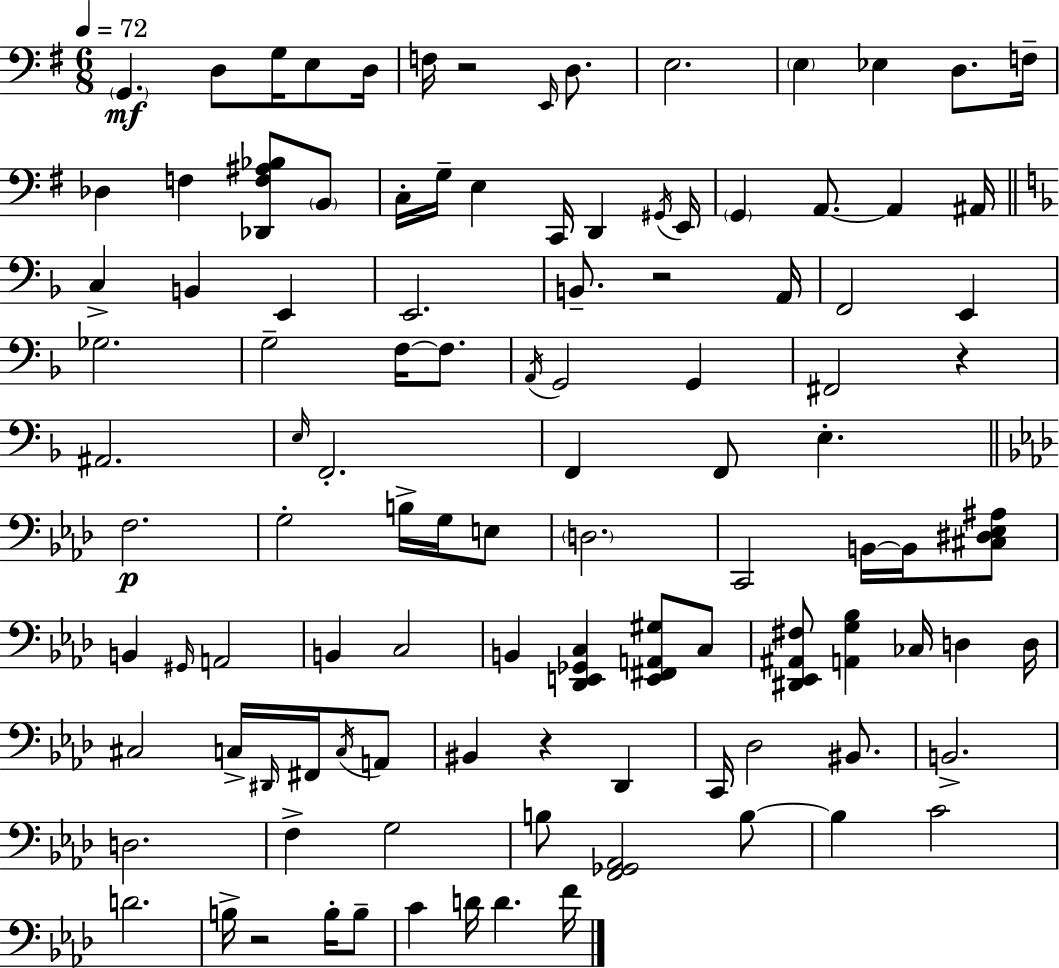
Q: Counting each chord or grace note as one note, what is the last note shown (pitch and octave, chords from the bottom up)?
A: F4